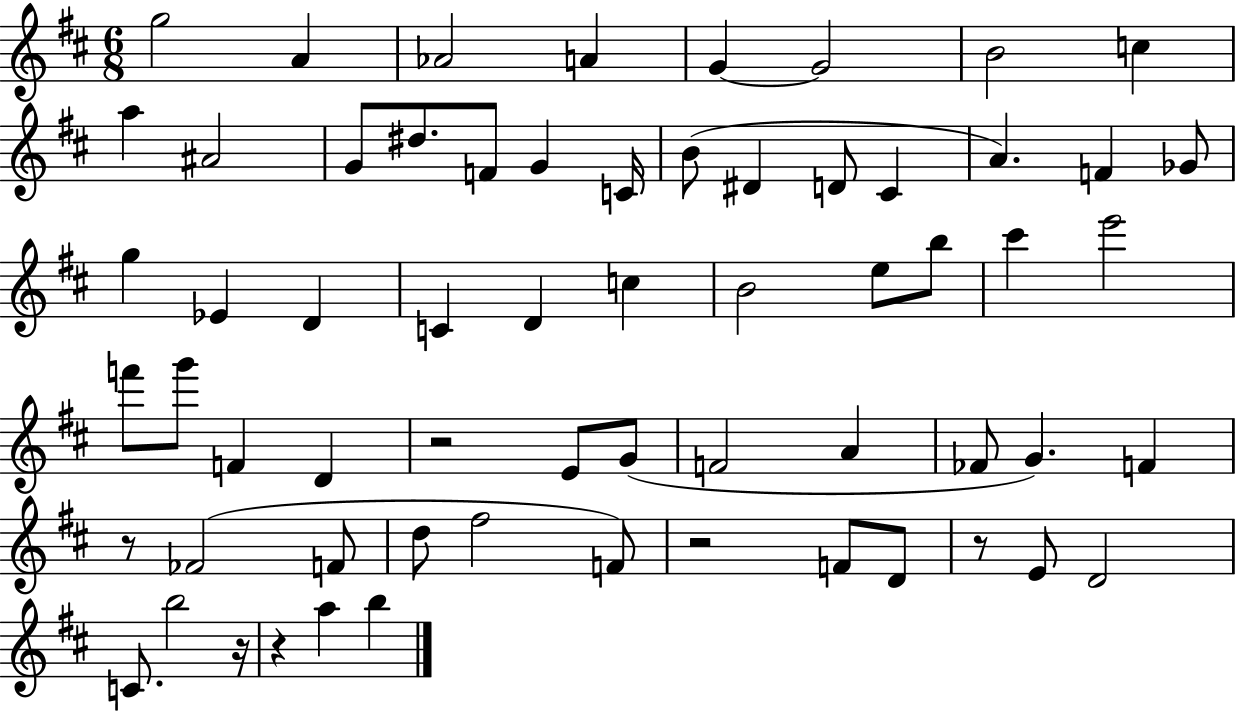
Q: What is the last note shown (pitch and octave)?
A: B5